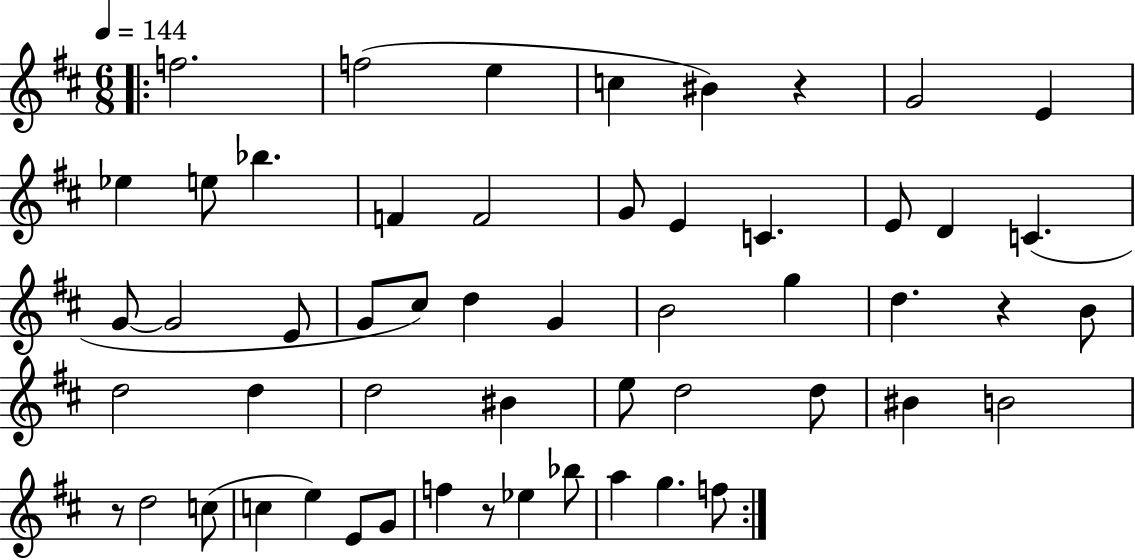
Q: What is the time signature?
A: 6/8